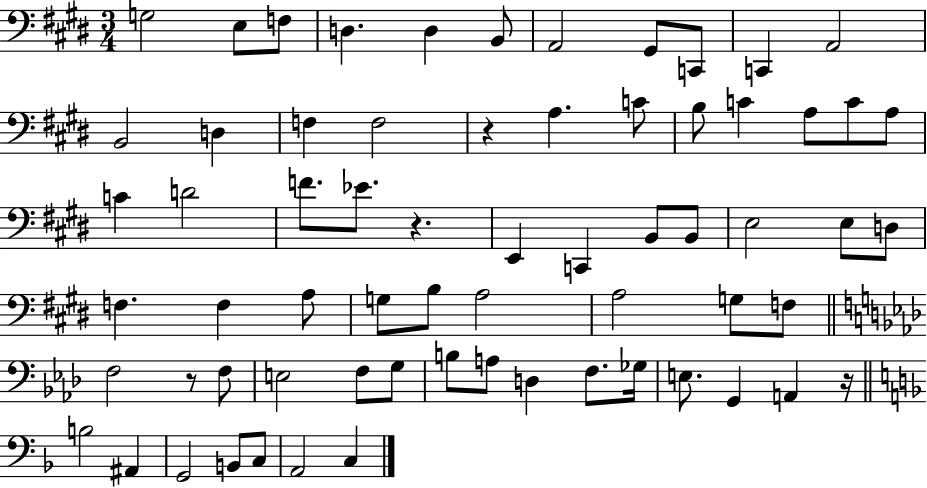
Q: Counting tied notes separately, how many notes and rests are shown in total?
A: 66